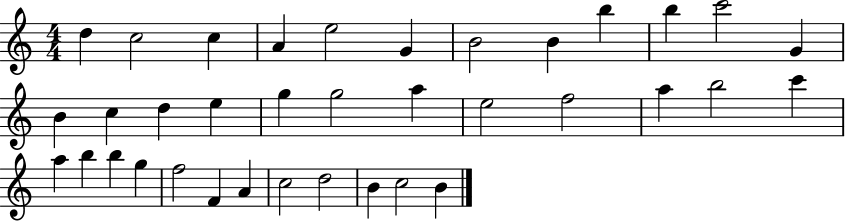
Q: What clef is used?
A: treble